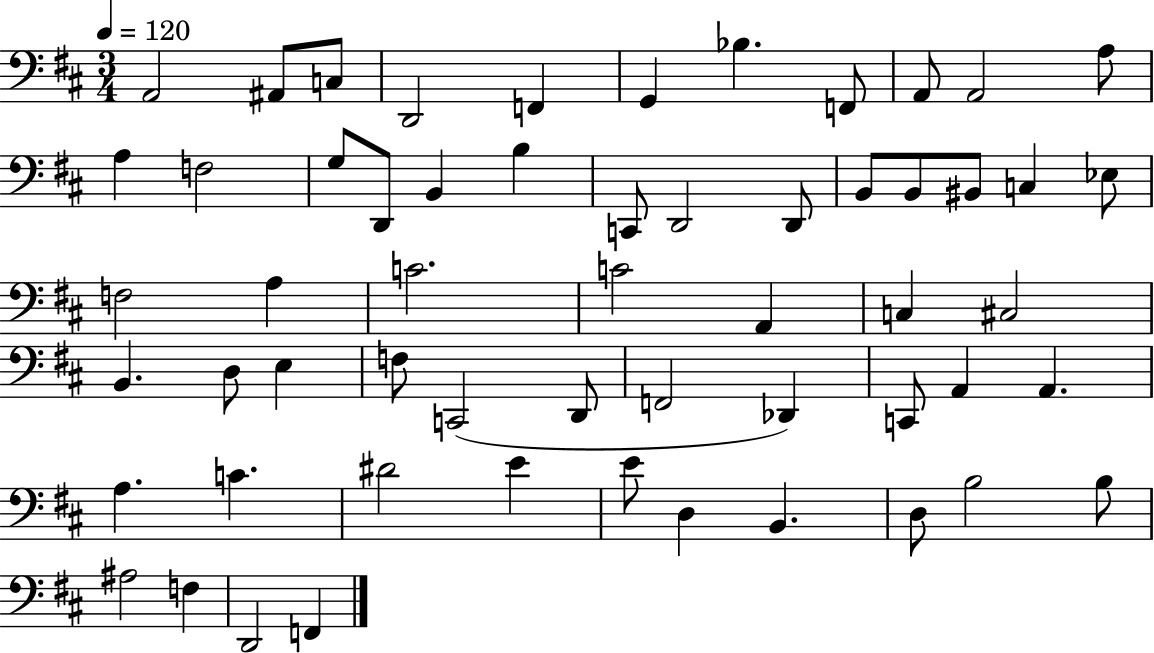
A2/h A#2/e C3/e D2/h F2/q G2/q Bb3/q. F2/e A2/e A2/h A3/e A3/q F3/h G3/e D2/e B2/q B3/q C2/e D2/h D2/e B2/e B2/e B#2/e C3/q Eb3/e F3/h A3/q C4/h. C4/h A2/q C3/q C#3/h B2/q. D3/e E3/q F3/e C2/h D2/e F2/h Db2/q C2/e A2/q A2/q. A3/q. C4/q. D#4/h E4/q E4/e D3/q B2/q. D3/e B3/h B3/e A#3/h F3/q D2/h F2/q